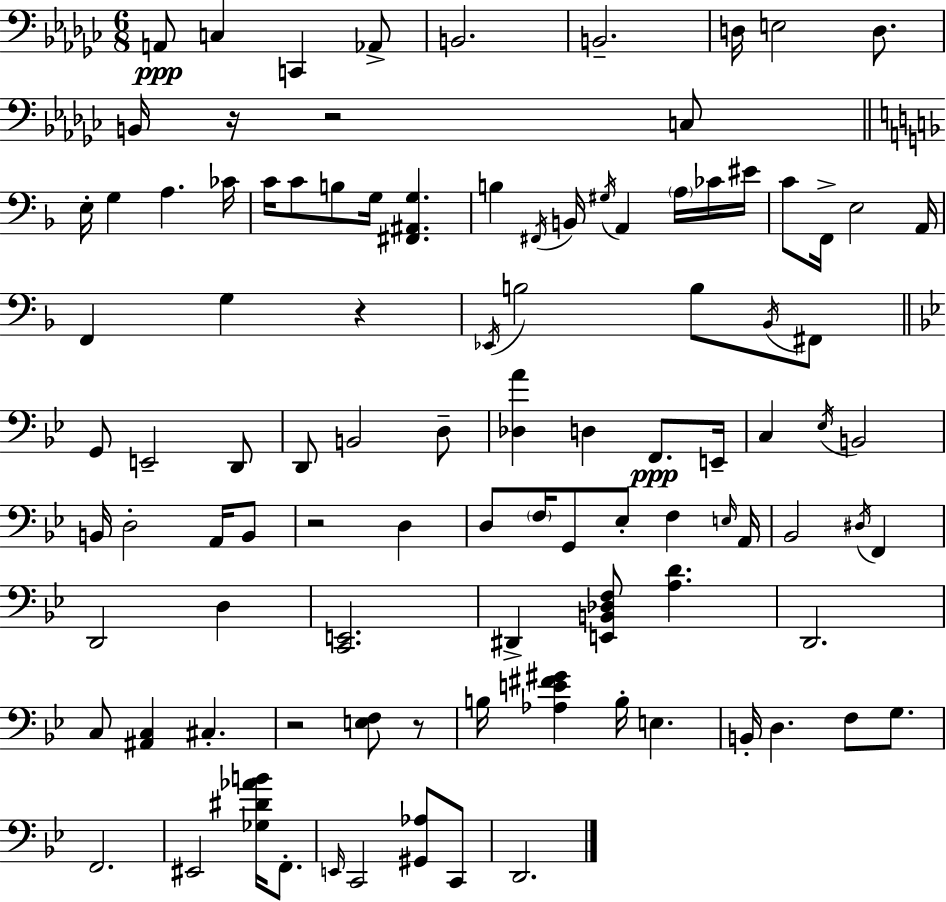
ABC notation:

X:1
T:
M:6/8
L:1/8
K:Ebm clef=bass
!ppp!=A,, =C,2 =C,,2 !accent!_A,, | =B,,6 | !tenuto!=B,,6 | =D,/2 =E,4 =D,3/2 |
=B,,/2 z/2 z4 =C, ||
K:Dm clef=bass
.E,/2 G,2 A,3 _C/2 | C/2 C =B, G,/2 [^F,,^A,,G,]3 | =B,2 {/^F,,/2} =B,,/2 {/^G,/2} A,,2 A,/2 _C/2 ^E/2 | C !accent!F,,/2 E,4 A,,/2 |
F,,2 G,2 z2 | {/_E,,/2} =B,4 =B, {/_B,,/2} ^F,, ||
K:Bb clef=bass
G,, !tenuto!=E,,4 D,, | D,, =B,,4 !tenuto!D, | [_D,A]2 =D,2 !ppp!F,,3/2 !tenuto!=E,,/2 | C,2 {/E,/2} =B,,4 |
=B,,/2 .D,4 A,,/2 =B,, | z4 D,2 | D, F,/2 G,, .E, F,2 {=E,/2} A,,/2 | B,,4 {/^D,/2} F,,2 |
D,,4 D,2 | [C,,=E,,]6 | !accent!^D,,2 [=E,,=B,,_D,F,] [A,=D]3 | D,,6 |
C, [^A,,C,]2 .^C,3 | z4 [=E,F,] z | =B,/2 [_A,=E^F^G]2 .=B,/2 =E,3 | .=B,,/2 D,3 F, G,3/2 |
F,,6 | ^E,,4 [_G,^D_A=B]/2 .F,,3/2 | {=E,,/2} C,,4 [^G,,_A,] C,, | D,,6 |]